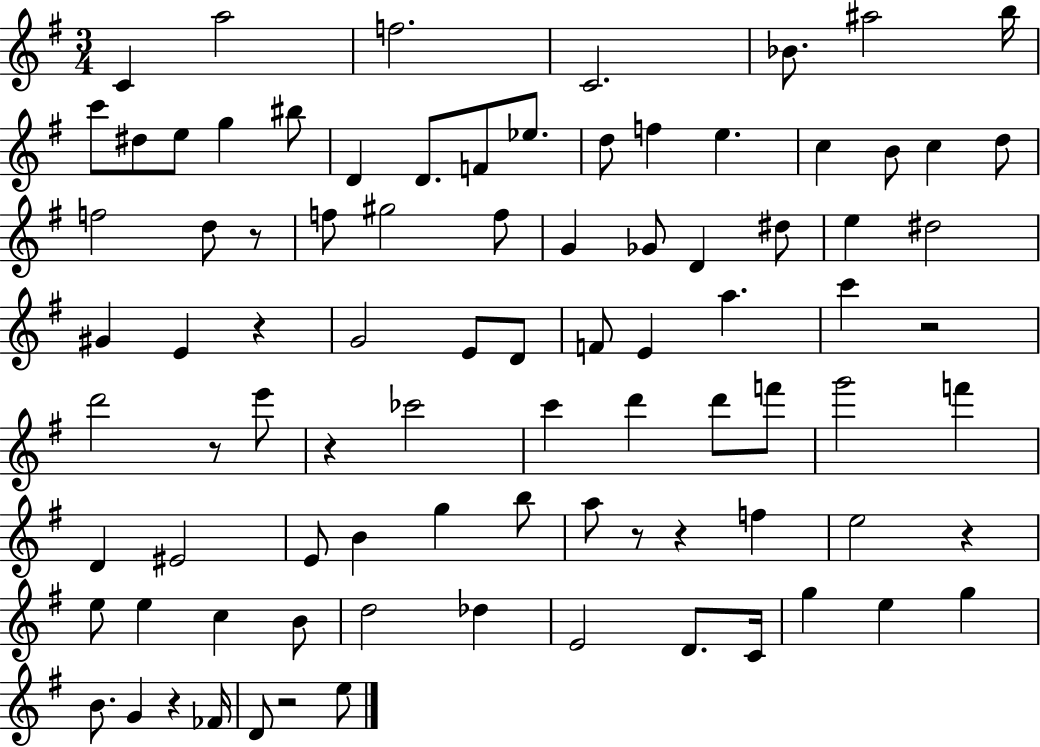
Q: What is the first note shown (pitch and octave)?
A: C4